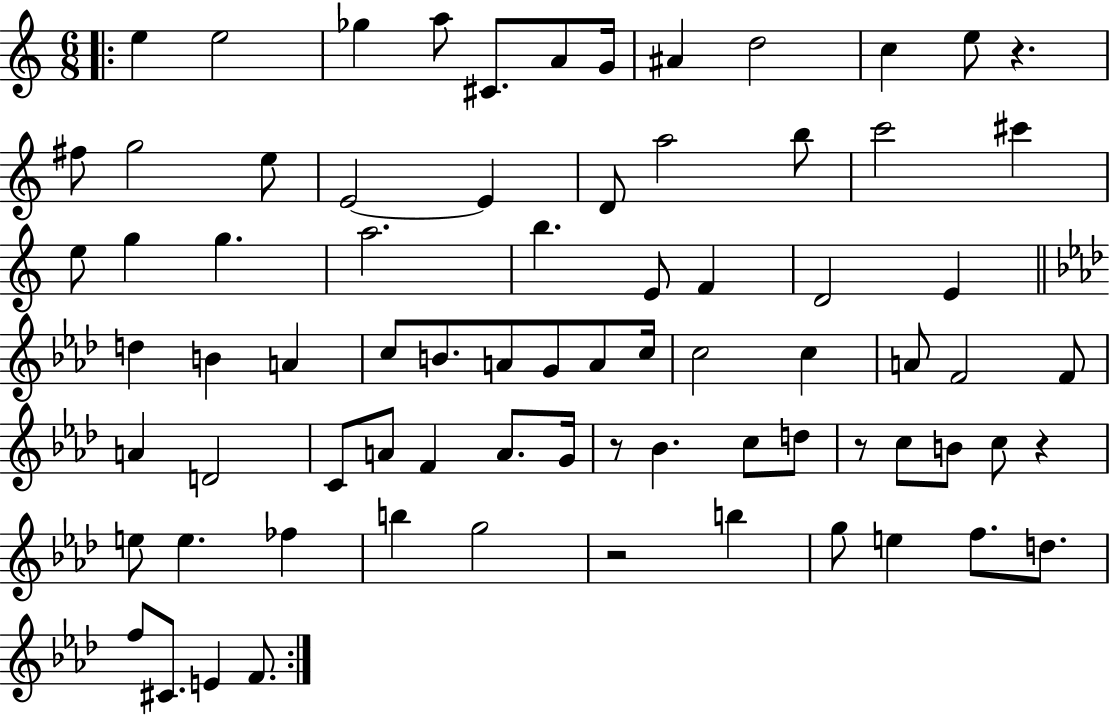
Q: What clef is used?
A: treble